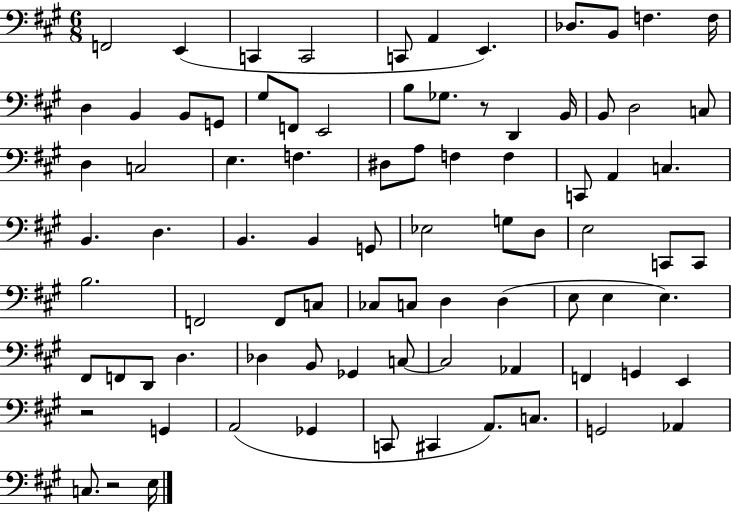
{
  \clef bass
  \numericTimeSignature
  \time 6/8
  \key a \major
  f,2 e,4( | c,4 c,2 | c,8 a,4 e,4.) | des8. b,8 f4. f16 | \break d4 b,4 b,8 g,8 | gis8 f,8 e,2 | b8 ges8. r8 d,4 b,16 | b,8 d2 c8 | \break d4 c2 | e4. f4. | dis8 a8 f4 f4 | c,8 a,4 c4. | \break b,4. d4. | b,4. b,4 g,8 | ees2 g8 d8 | e2 c,8 c,8 | \break b2. | f,2 f,8 c8 | ces8 c8 d4 d4( | e8 e4 e4.) | \break fis,8 f,8 d,8 d4. | des4 b,8 ges,4 c8~ | c2 aes,4 | f,4 g,4 e,4 | \break r2 g,4 | a,2( ges,4 | c,8 cis,4 a,8.) c8. | g,2 aes,4 | \break c8. r2 e16 | \bar "|."
}